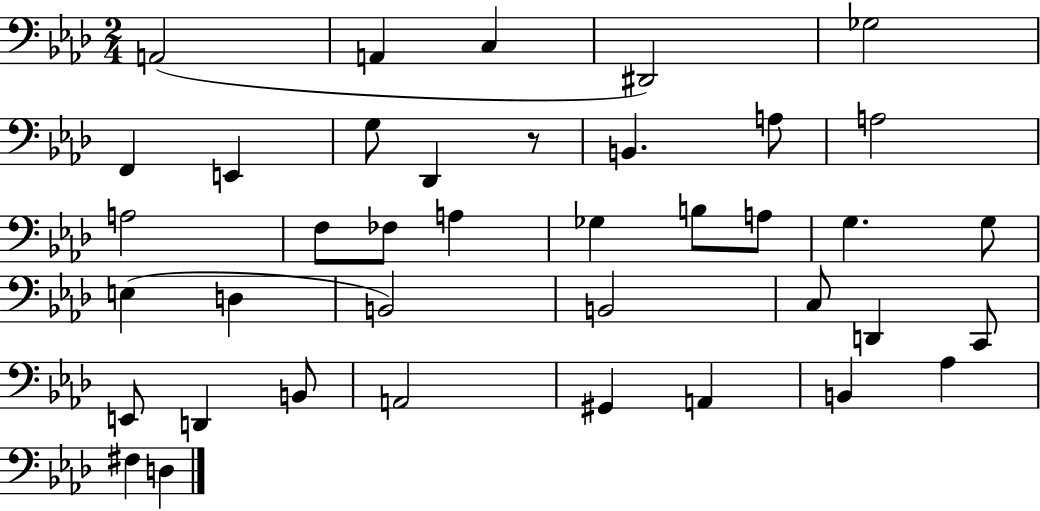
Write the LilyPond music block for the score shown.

{
  \clef bass
  \numericTimeSignature
  \time 2/4
  \key aes \major
  a,2( | a,4 c4 | dis,2) | ges2 | \break f,4 e,4 | g8 des,4 r8 | b,4. a8 | a2 | \break a2 | f8 fes8 a4 | ges4 b8 a8 | g4. g8 | \break e4( d4 | b,2) | b,2 | c8 d,4 c,8 | \break e,8 d,4 b,8 | a,2 | gis,4 a,4 | b,4 aes4 | \break fis4 d4 | \bar "|."
}